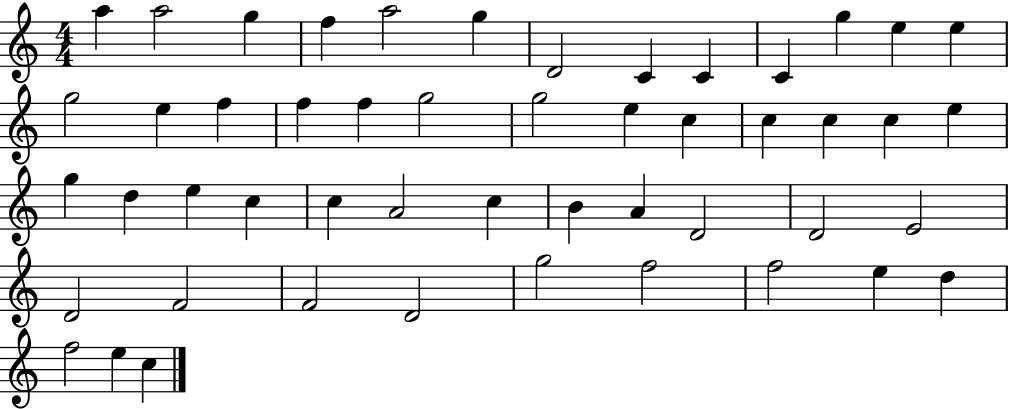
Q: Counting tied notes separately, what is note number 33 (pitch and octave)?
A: C5